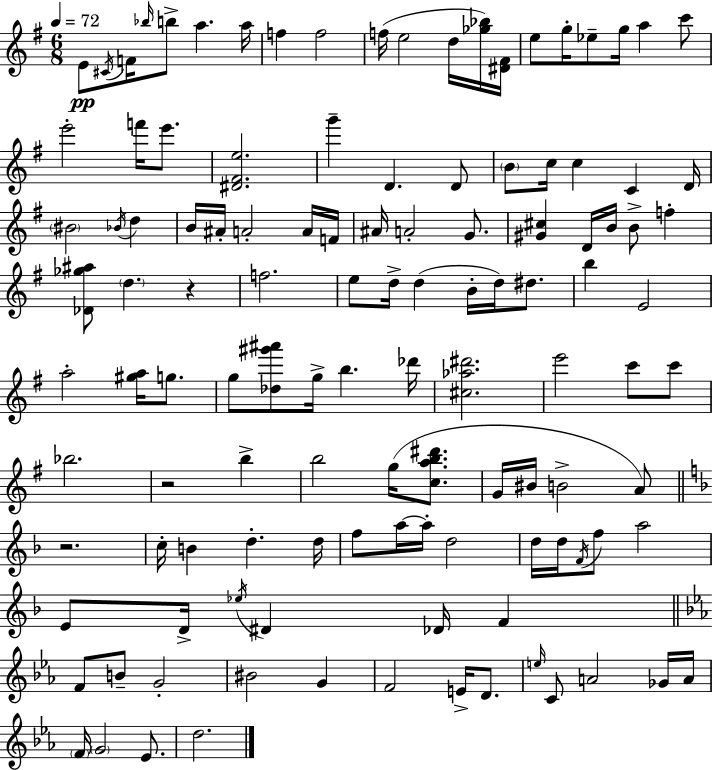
E4/e {C#4/s} F4/s {Bb5/s} B5/e A5/q. A5/s F5/q F5/h F5/s E5/h D5/s [Gb5,Bb5]/s [D#4,F#4]/s E5/e G5/s Eb5/e G5/s A5/q C6/e E6/h F6/s E6/e. [D#4,F#4,E5]/h. G6/q D4/q. D4/e B4/e C5/s C5/q C4/q D4/s B#4/h {Bb4/s} D5/q B4/s A#4/s A4/h A4/s F4/s A#4/s A4/h G4/e. [G#4,C#5]/q D4/s B4/s B4/e F5/q [Db4,Gb5,A#5]/e D5/q. R/q F5/h. E5/e D5/s D5/q B4/s D5/s D#5/e. B5/q E4/h A5/h [G#5,A5]/s G5/e. G5/e [Db5,G#6,A#6]/e G5/s B5/q. Db6/s [C#5,Ab5,D#6]/h. E6/h C6/e C6/e Bb5/h. R/h B5/q B5/h G5/s [C5,A5,B5,D#6]/e. G4/s B#4/s B4/h A4/e R/h. C5/s B4/q D5/q. D5/s F5/e A5/s A5/s D5/h D5/s D5/s {F4/s} F5/e A5/h E4/e D4/s {Eb5/s} D#4/q Db4/s F4/q F4/e B4/e G4/h B#4/h G4/q F4/h E4/s D4/e. {E5/s} C4/e A4/h Gb4/s A4/s F4/s G4/h Eb4/e. D5/h.